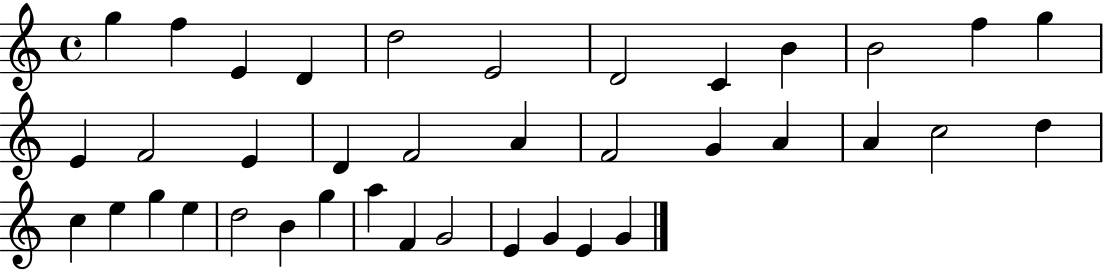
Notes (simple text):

G5/q F5/q E4/q D4/q D5/h E4/h D4/h C4/q B4/q B4/h F5/q G5/q E4/q F4/h E4/q D4/q F4/h A4/q F4/h G4/q A4/q A4/q C5/h D5/q C5/q E5/q G5/q E5/q D5/h B4/q G5/q A5/q F4/q G4/h E4/q G4/q E4/q G4/q